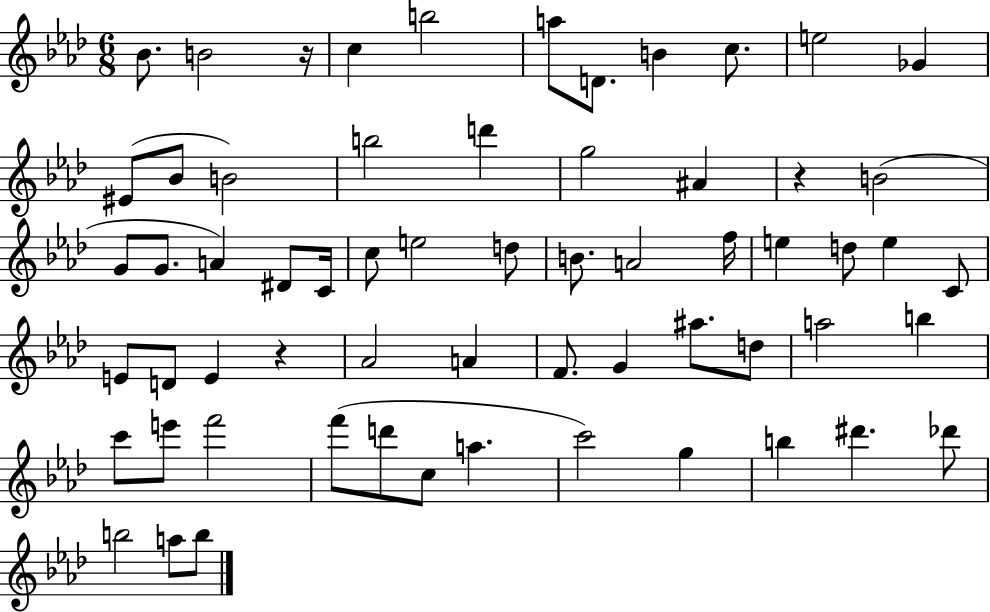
Bb4/e. B4/h R/s C5/q B5/h A5/e D4/e. B4/q C5/e. E5/h Gb4/q E#4/e Bb4/e B4/h B5/h D6/q G5/h A#4/q R/q B4/h G4/e G4/e. A4/q D#4/e C4/s C5/e E5/h D5/e B4/e. A4/h F5/s E5/q D5/e E5/q C4/e E4/e D4/e E4/q R/q Ab4/h A4/q F4/e. G4/q A#5/e. D5/e A5/h B5/q C6/e E6/e F6/h F6/e D6/e C5/e A5/q. C6/h G5/q B5/q D#6/q. Db6/e B5/h A5/e B5/e